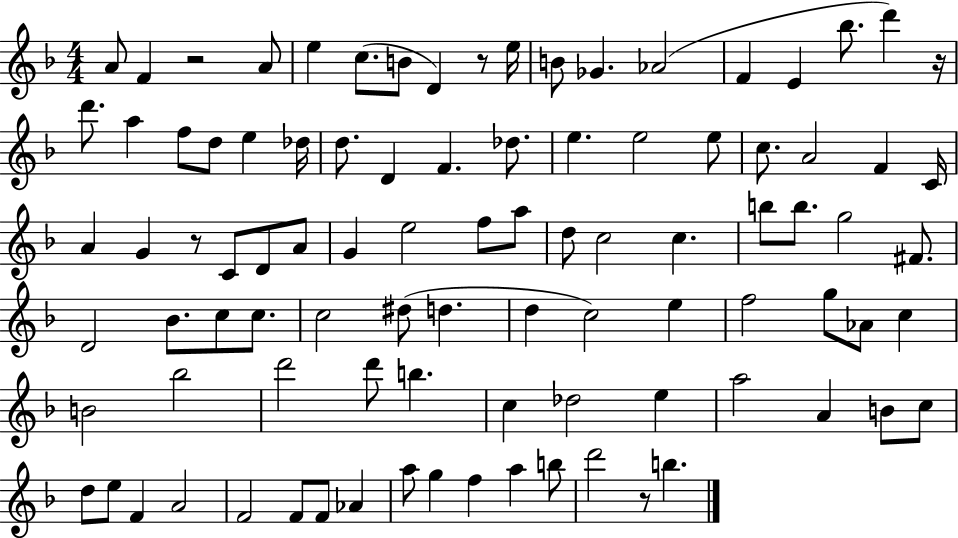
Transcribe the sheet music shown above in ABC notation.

X:1
T:
M:4/4
L:1/8
K:F
A F2 z4 A | e2 (c3/2 =B D2) z e/2 | =B _G3 (_A4 | F2 E2 b3/2 d'2) z/2 |
d'3/2 a2 f d e2 _d/2 | d3/2 D2 F3 _d3/2 | e3 e4 e | c3/2 A4 F2 C/2 |
A2 G2 z C D A | G2 e4 f a | d c4 c3 | =b =b3/2 g4 ^F3/2 |
D4 B3/2 c c3/2 | c4 (^d =d3 | d2 c4) e2 | f4 g _A c2 |
=B4 _b4 | d'4 d' =b3 | c2 _d4 e2 | a4 A2 =B c |
d e F2 A4 | F4 F F _A2 | a g2 f2 a2 =b | d'4 z =b3 |]